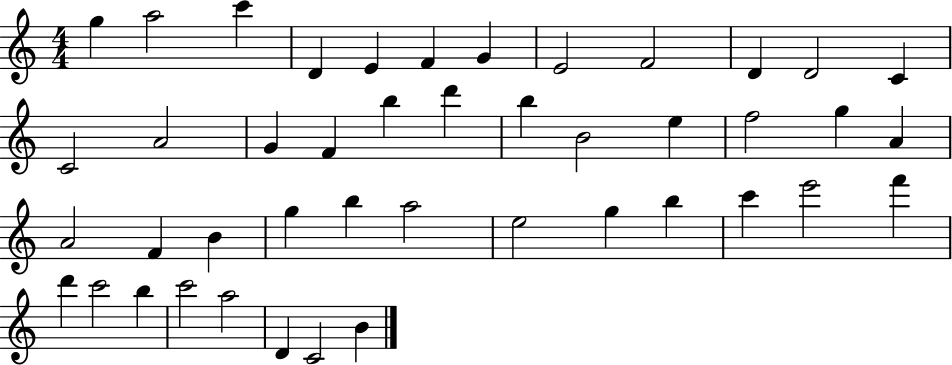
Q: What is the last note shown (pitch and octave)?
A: B4